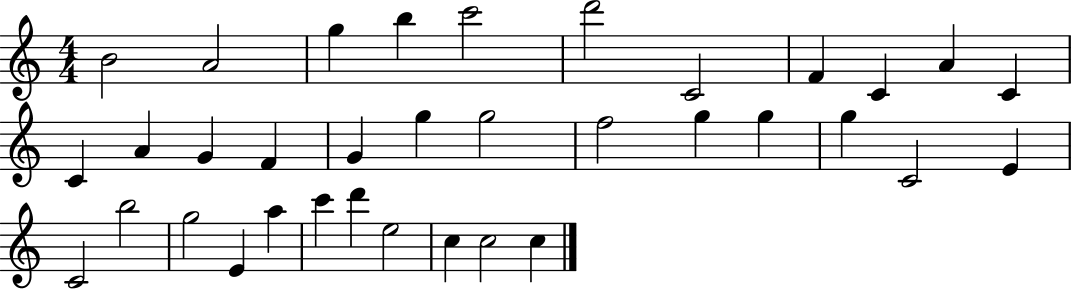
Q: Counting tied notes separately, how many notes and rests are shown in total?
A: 35